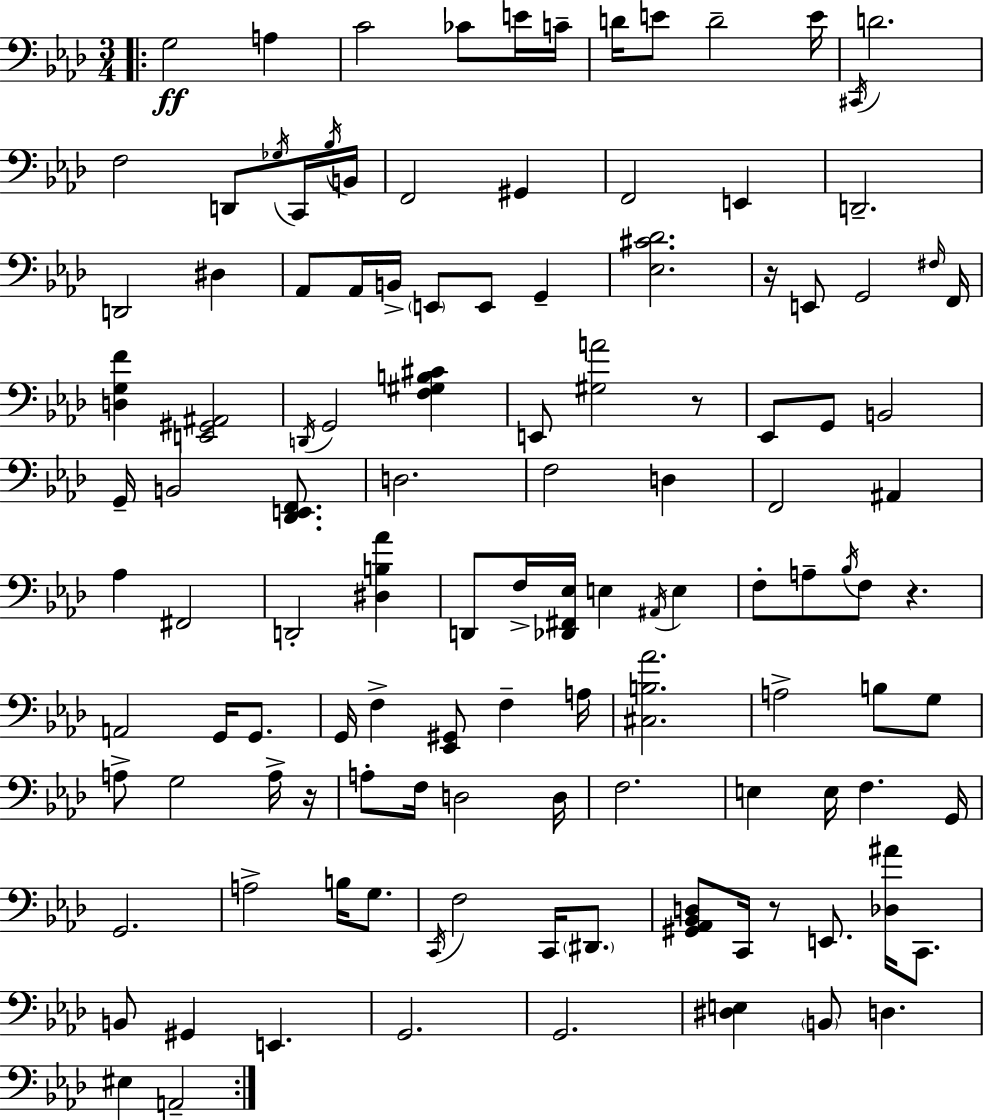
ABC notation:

X:1
T:
M:3/4
L:1/8
K:Fm clef=bass
|: !ff!G,4 =A,2 | C4 _C =E/2 !tenuto!=C/2 | =D/2 =E !tenuto!=D4 =E/2 | {/^C,,/2} =D6 |
F,4 =D,, {/_G,/2} C,,/2 {/B,/2} =B,,/2 | F,,4 ^G,,2 | F,,4 =E,,2 | !tenuto!=D,,6 |
=D,,4 ^D,2 | A,, A,,/2 !accent!=B,,/2 =E,, =E,, !tenuto!G,,2 | [E,^CD]6 | z/2 =E,, G,,4 {^F,/2} =F,,/2 |
[=D,G,F]2 [=E,,^G,,^A,,]4 | {/=D,,/2} G,,4 [F,^G,=B,^C]2 | =E,, [^G,=A]4 z | E,, G,, =B,,4 |
!tenuto!G,,/2 =B,,4 [D,,=E,,F,,]3/2 | =D,6 | F,4 =D,2 | F,,4 ^A,,2 |
A,2 ^F,,4 | .=D,,4 [^D,=B,A]2 | =D,, !accent!F,/2 [_D,,^F,,E,]/2 =E,2 {/^A,,/2} =E,2 | .F, !tenuto!=A, {/B,/2} F, z3 |
=A,,4 G,,/2 G,,3/2 | G,,/2 !accent!F,2 [E,,^G,,] !tenuto!F,2 =A,/2 | [^C,=B,A]6 | !accent!=A,4 =B, G, |
!accent!=A, G,4 !accent!=A,/2 z/2 | .=A, F,/2 =D,4 =D,/2 | F,6 | =E,2 =E,/2 F,3 G,,/2 |
G,,6 | !accent!=A,4 =B,/2 G,3/2 | {/C,,/2} F,4 C,,/2 ^D,,3/2 | [^G,,A,,B,,=D,] C,,/2 z =E,,3/2 [_D,^A]/2 C,,3/2 |
=B,, ^G,,2 =E,,3 | G,,6 | G,,6 | [^D,=E,]2 =B,, =D,3 |
^E,2 !tenuto!=A,,4 :|